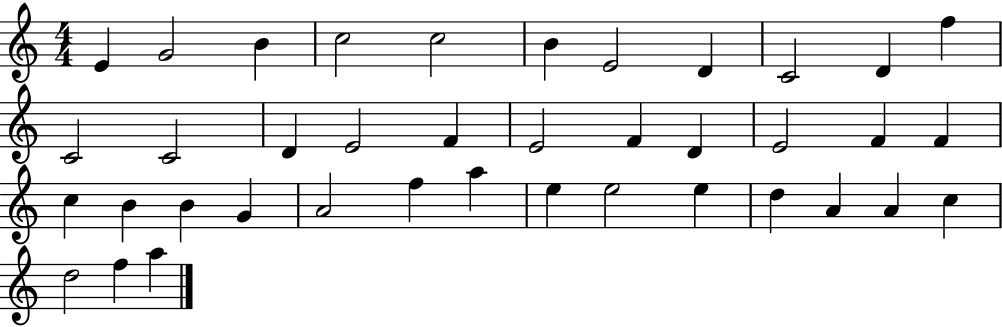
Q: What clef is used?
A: treble